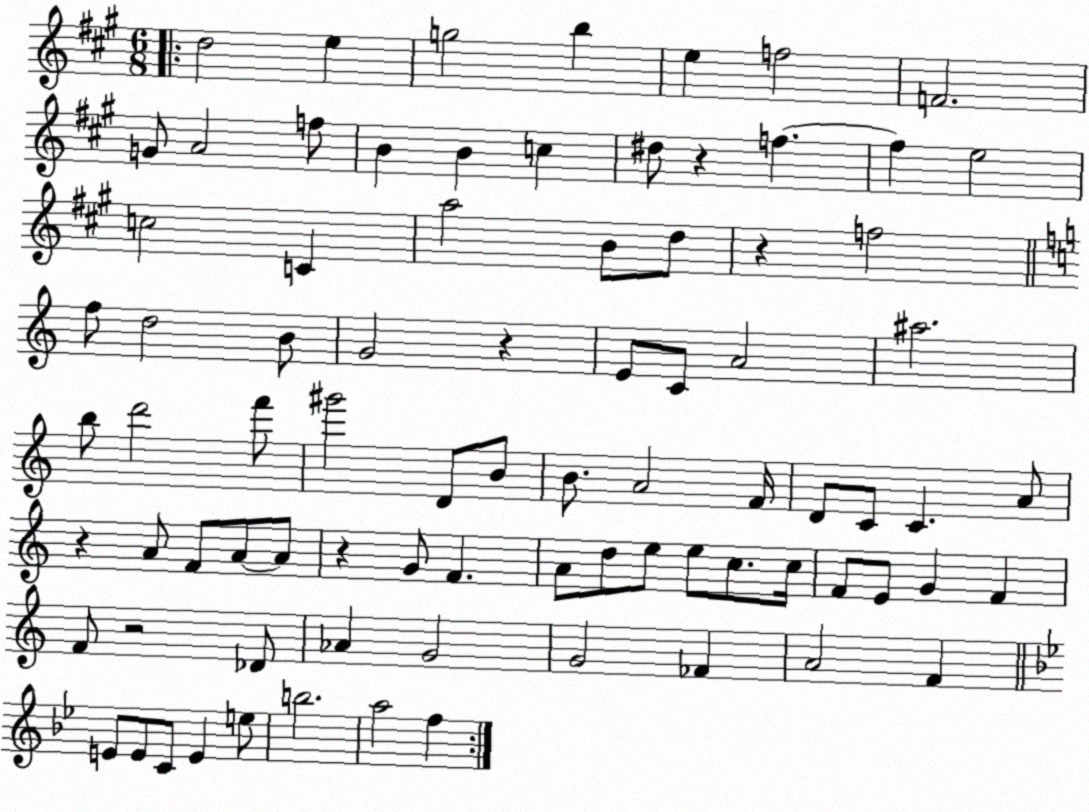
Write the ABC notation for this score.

X:1
T:
M:6/8
L:1/8
K:A
|: d4 e2 | =g4 b2 | e2 =f4 | =F6 |
=G A4 =f | B2 B2 =c2 | ^d z2 =f3- | =f2 e4 |
=c4 =C2 | a4 B d | z2 =f4 ||
K:C
f d4 B | G4 z2 | E C A4 | ^a6 |
b d'4 f' | ^g'4 D B | B3/2 A4 F/2 | D C C3 A |
z2 A F A- A | z2 G F3 | A d e e c3/2 c/2 | F E G2 F2 |
F z4 _D | _A2 G4 | G4 _F2 | A4 F2 ||
K:Gm
=E =E C =E2 =e | =b6 | a4 f2 :|